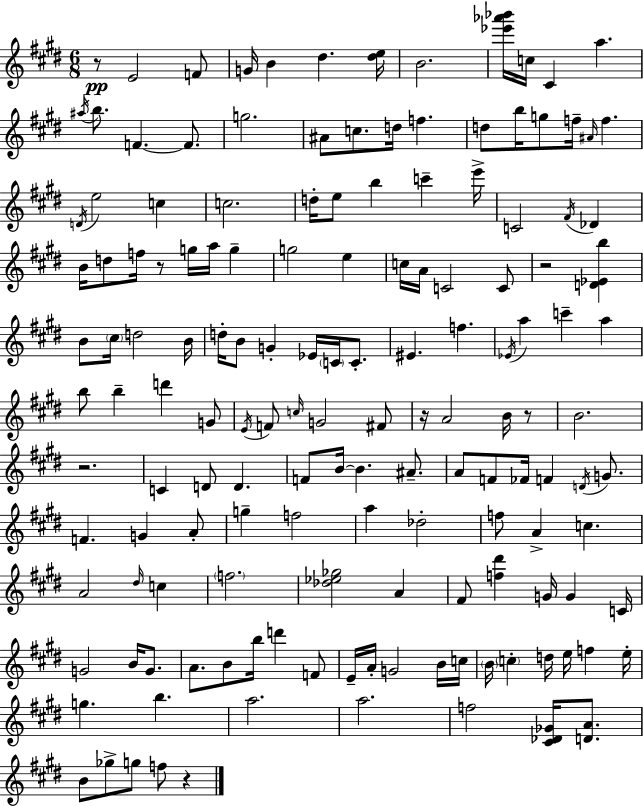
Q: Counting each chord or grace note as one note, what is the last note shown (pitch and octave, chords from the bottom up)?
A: F5